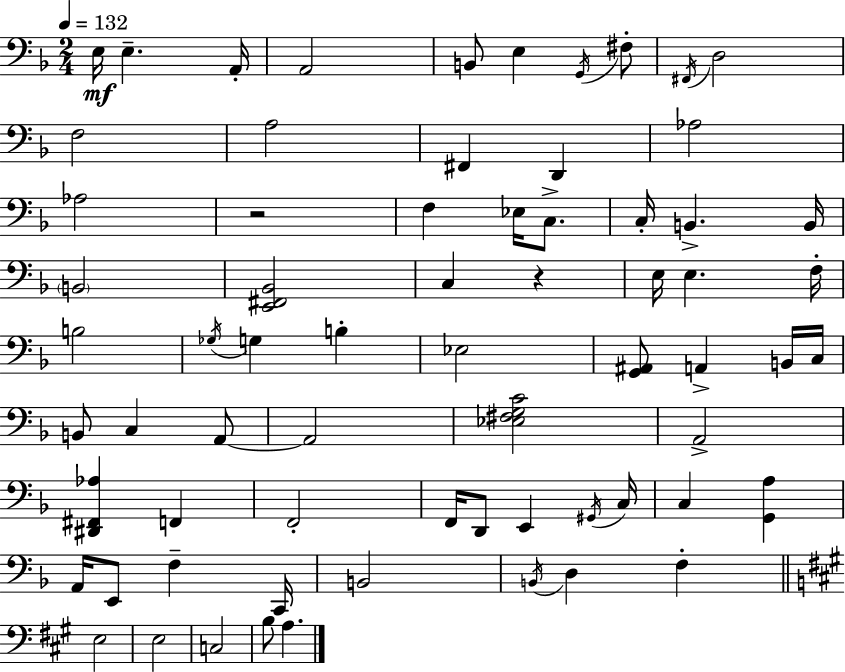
E3/s E3/q. A2/s A2/h B2/e E3/q {G2/s} F#3/e {F#2/s} D3/h F3/h A3/h F#2/q D2/q Ab3/h Ab3/h R/h F3/q Eb3/s C3/e. C3/s B2/q. B2/s B2/h [E2,F#2,Bb2]/h C3/q R/q E3/s E3/q. F3/s B3/h {Gb3/s} G3/q B3/q Eb3/h [G2,A#2]/e A2/q B2/s C3/s B2/e C3/q A2/e A2/h [Eb3,F#3,G3,C4]/h A2/h [D#2,F#2,Ab3]/q F2/q F2/h F2/s D2/e E2/q {G#2/s} C3/s C3/q [G2,A3]/q A2/s E2/e F3/q C2/s B2/h {B2/s} D3/q F3/q E3/h E3/h C3/h B3/e A3/q.